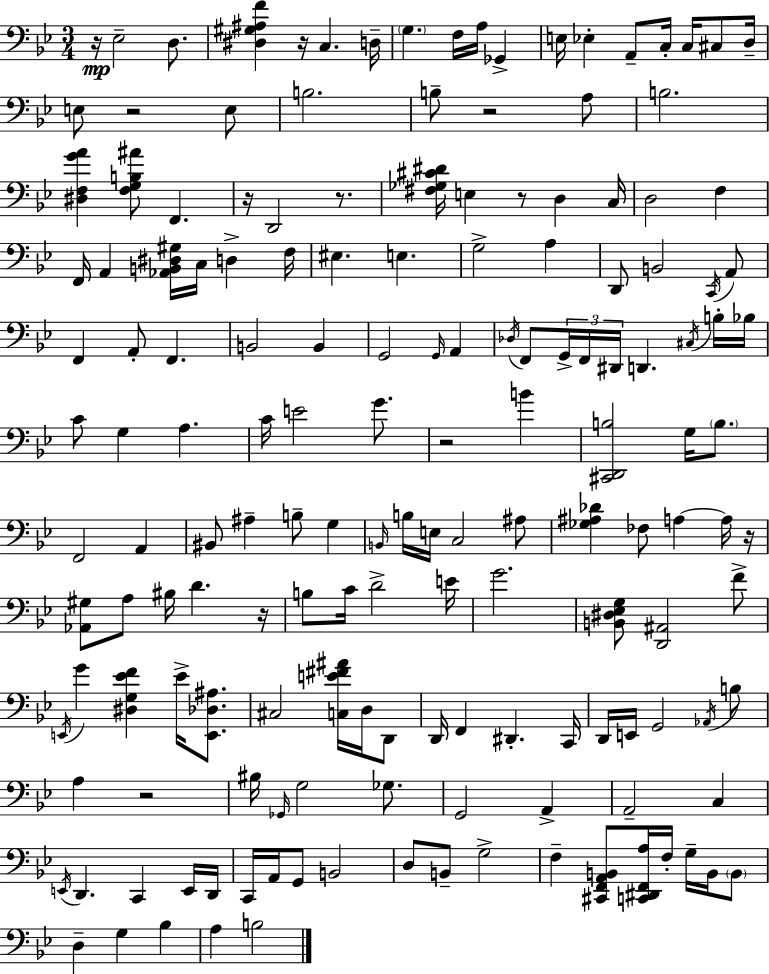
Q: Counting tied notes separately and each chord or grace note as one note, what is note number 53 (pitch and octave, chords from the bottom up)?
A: G2